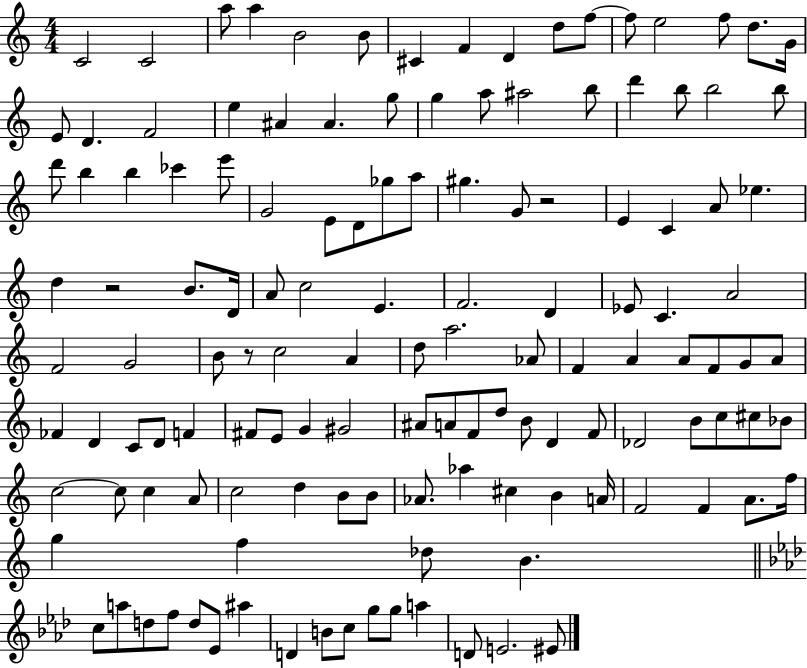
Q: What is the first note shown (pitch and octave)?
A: C4